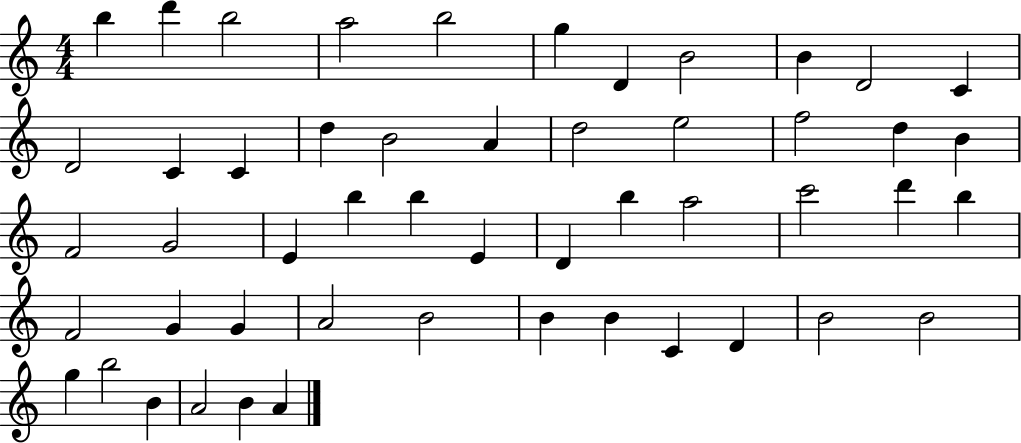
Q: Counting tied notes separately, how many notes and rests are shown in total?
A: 51